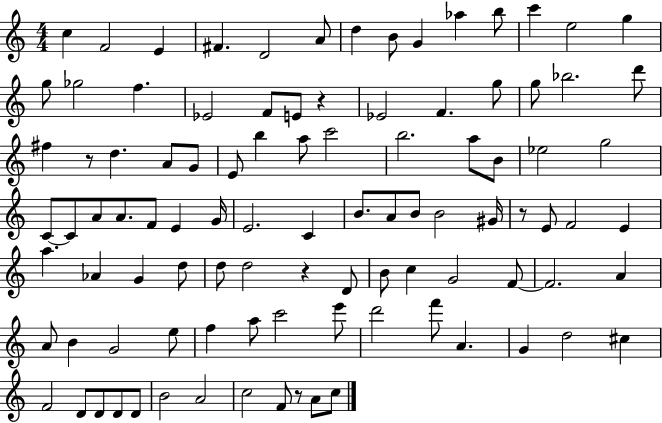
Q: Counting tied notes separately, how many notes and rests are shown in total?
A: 99